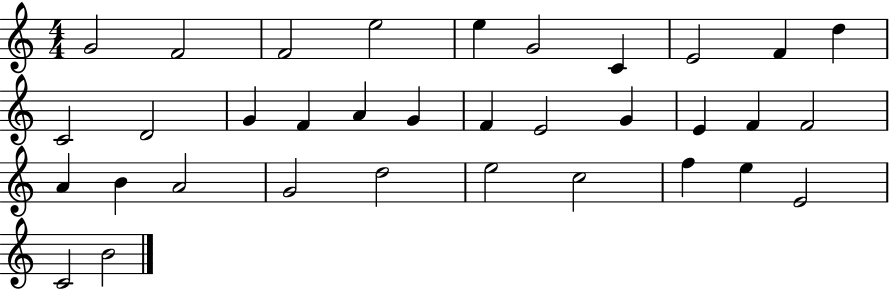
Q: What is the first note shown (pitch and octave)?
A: G4